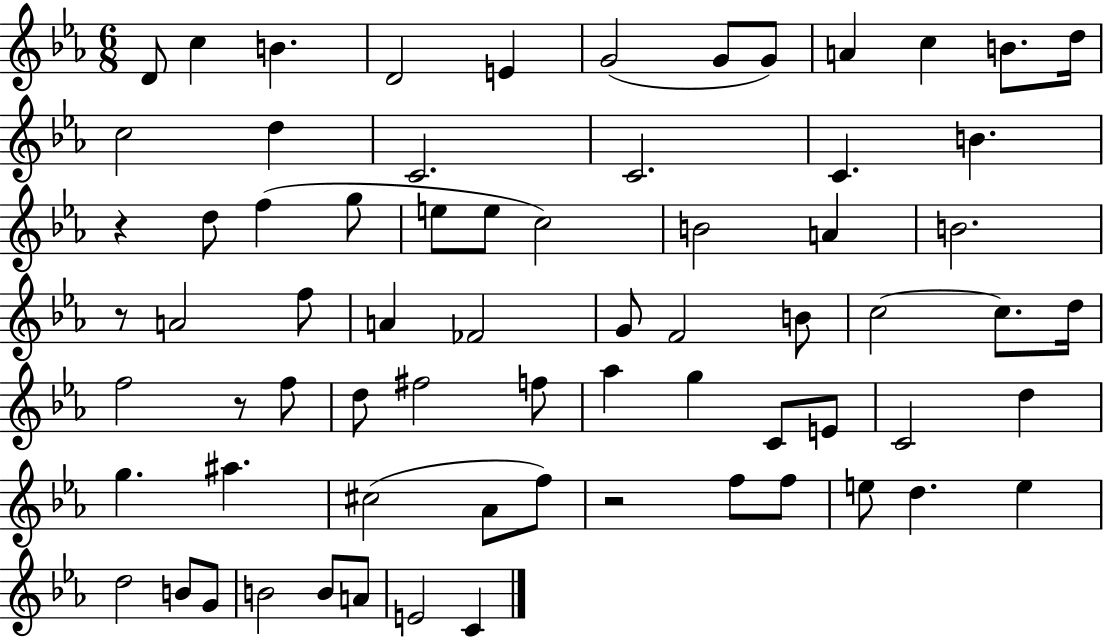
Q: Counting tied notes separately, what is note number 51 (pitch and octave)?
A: C#5